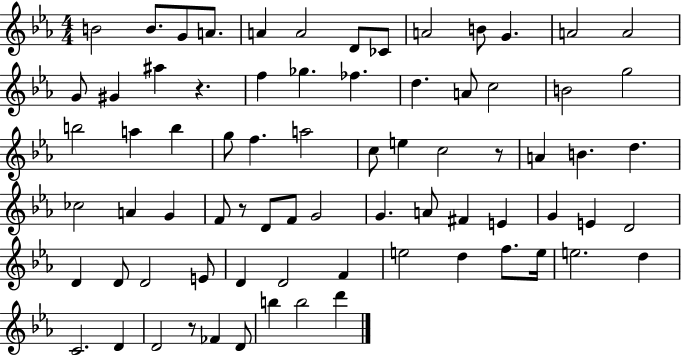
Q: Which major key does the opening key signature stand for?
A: Eb major